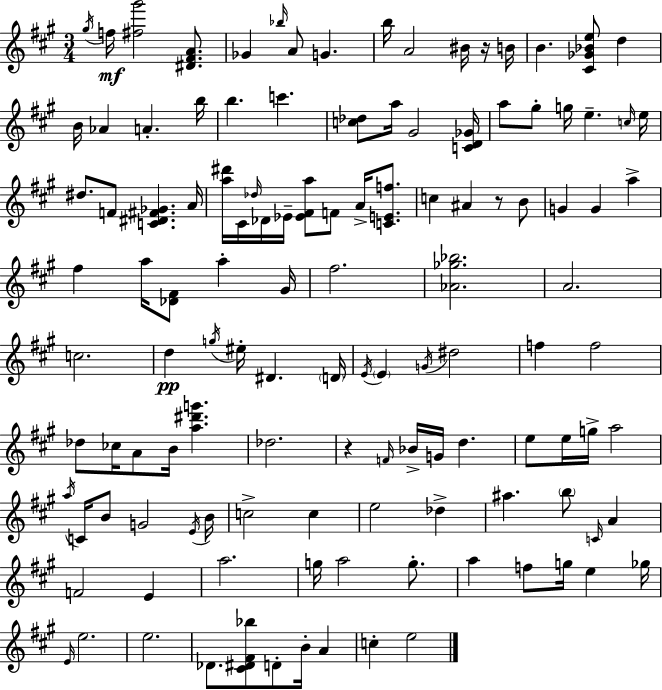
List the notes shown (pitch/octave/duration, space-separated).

{G#5/s} F5/s [F#5,G#6]/h [D#4,F#4,A4]/e. Gb4/q {Bb5/s} A4/e G4/q. B5/s A4/h B#4/s R/s B4/s B4/q. [C#4,Gb4,Bb4,E5]/e D5/q B4/s Ab4/q A4/q. B5/s B5/q. C6/q. [C5,Db5]/e A5/s G#4/h [C4,D4,Gb4]/s A5/e G#5/e G5/s E5/q. {C5/s} E5/s D#5/e. F4/e [C4,D#4,F#4,Gb4]/q. A4/s [A5,D#6]/s C#4/s {Db5/s} Db4/s Eb4/s [Eb4,F#4,A5]/e F4/e A4/s [C4,E4,F5]/e. C5/q A#4/q R/e B4/e G4/q G4/q A5/q F#5/q A5/s [Db4,F#4]/e A5/q G#4/s F#5/h. [Ab4,Gb5,Bb5]/h. A4/h. C5/h. D5/q {G5/s} E#5/s D#4/q. D4/s {E4/s} E4/q {G4/s} D#5/h F5/q F5/h Db5/e Cb5/s A4/e B4/s [A5,D#6,G6]/q. Db5/h. R/q {F4/s} Bb4/s G4/s D5/q. E5/e E5/s G5/s A5/h {A5/s} C4/s B4/e G4/h {E4/s} B4/s C5/h C5/q E5/h Db5/q A#5/q. B5/e {C4/s} A4/q F4/h E4/q A5/h. G5/s A5/h G5/e. A5/q F5/e G5/s E5/q Gb5/s {E4/s} E5/h. E5/h. Db4/e. [C#4,D#4,F#4,Bb5]/e D4/e B4/s A4/q C5/q E5/h